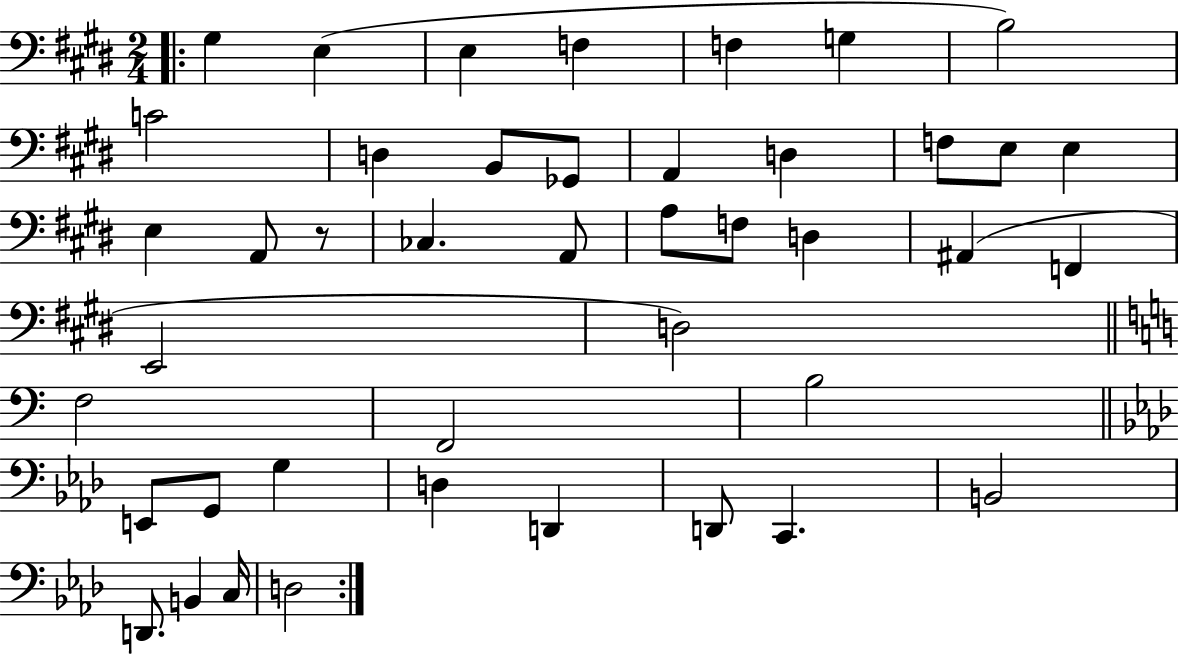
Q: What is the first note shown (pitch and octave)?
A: G#3